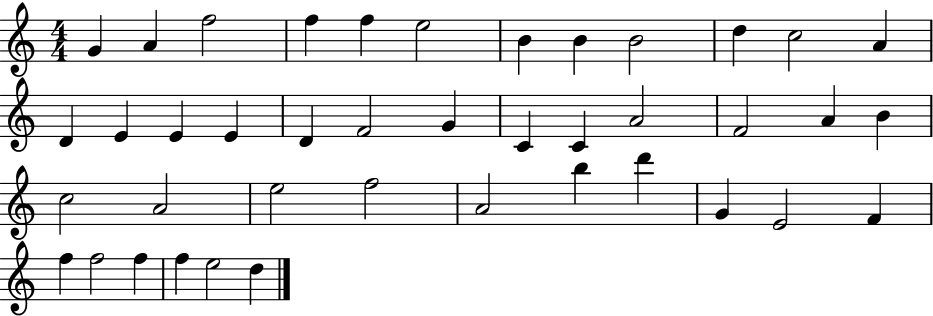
{
  \clef treble
  \numericTimeSignature
  \time 4/4
  \key c \major
  g'4 a'4 f''2 | f''4 f''4 e''2 | b'4 b'4 b'2 | d''4 c''2 a'4 | \break d'4 e'4 e'4 e'4 | d'4 f'2 g'4 | c'4 c'4 a'2 | f'2 a'4 b'4 | \break c''2 a'2 | e''2 f''2 | a'2 b''4 d'''4 | g'4 e'2 f'4 | \break f''4 f''2 f''4 | f''4 e''2 d''4 | \bar "|."
}